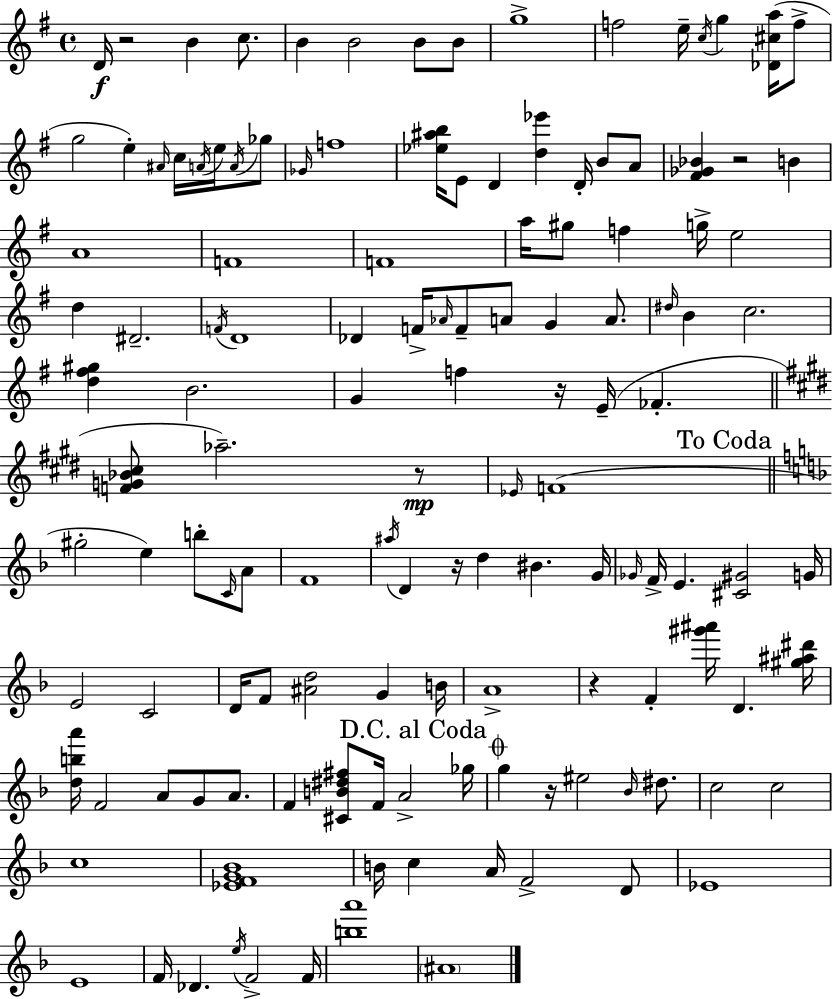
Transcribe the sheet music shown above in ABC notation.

X:1
T:
M:C
L:1/8
K:Em
!f!D/2 z4 B2 c3/2 | B2 B4 B B | !accent!g8 | =f4 !tenuto!e/2 {/c/2} g2 ([_D^ca]/2 !accent!=f |
g4 .e2) {^A/2} c/2 {/=A/2} e/2 {/=A/2} _g | {_G/2} =f8 | [_e^ab]/2 =E D2 [d_e']2 .D/2 B =A | [F_G_B]2 z4 =B2 |
A8 | =F8 | =F8 | a/2 ^g =f2 !accent!=g/2 e4 |
d2 !tenuto!^D6 | {/=F/2} D8 | _D2 !accent!=F/2 {_A/2} !tenuto!=F =A G2 =A3/2 | {^d/2} B2 c6 |
[df^g]2 B6 | G2 =f2 z/2 (!tenuto!E/2 ._F3 ||
K:E
[=F=G_Bc] !tenuto!_a6) !mp!z | {_E/2} (=F8 "^To Coda"||
K:Dm
.^g4 e2) .=b {C/2} A | F8 | {/^a/2} D2 z/2 d2 ^B3 G/2 | {_G/2} !accent!F/2 E3 [^C^G]4 =G/2 |
E4 C4 | D/2 F [^Ad]4 G2 =B/2 | !accent!A8 | z2 .F2 [^g'^a']/2 D3 [^g^a^d']/2 |
[d=ba']/2 F4 A G A3/2 | F2 [^C=B^d^f] =F/2 !accent!A4 _g/2 "^D.C. al Coda"| !coda!g2 z/2 ^e4 {B/2} ^d3/2 | c4 c4 |
c8 | [_EFGB]8 | =B/2 c2 A/2 !accent!F4 D | _E8 |
E8 | F/2 _D3 {/e/2} !accent!F4 F/2 | [=ba']8 | ^A8 |]